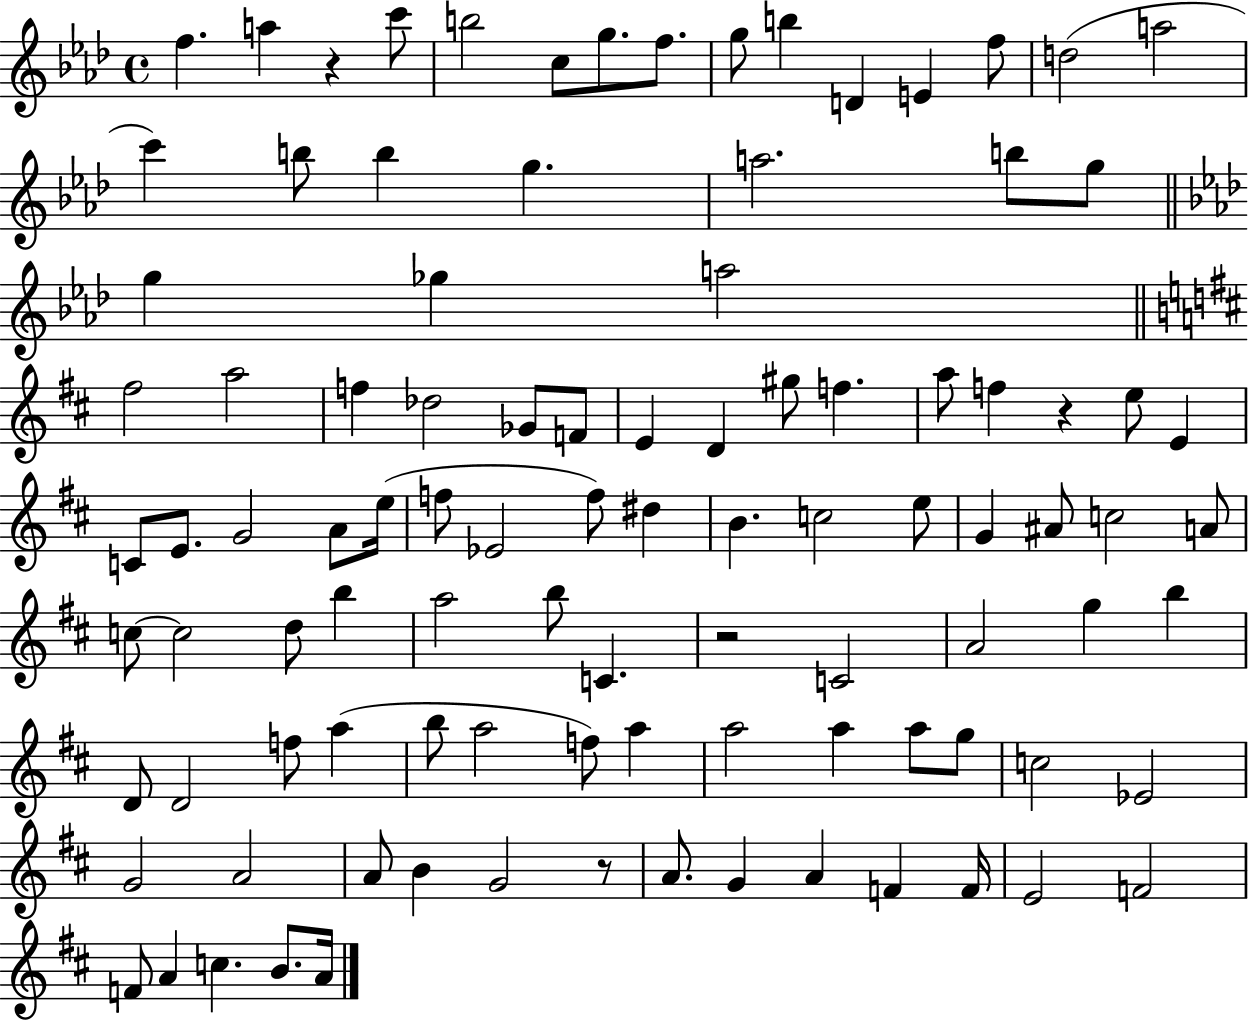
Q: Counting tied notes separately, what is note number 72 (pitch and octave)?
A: F5